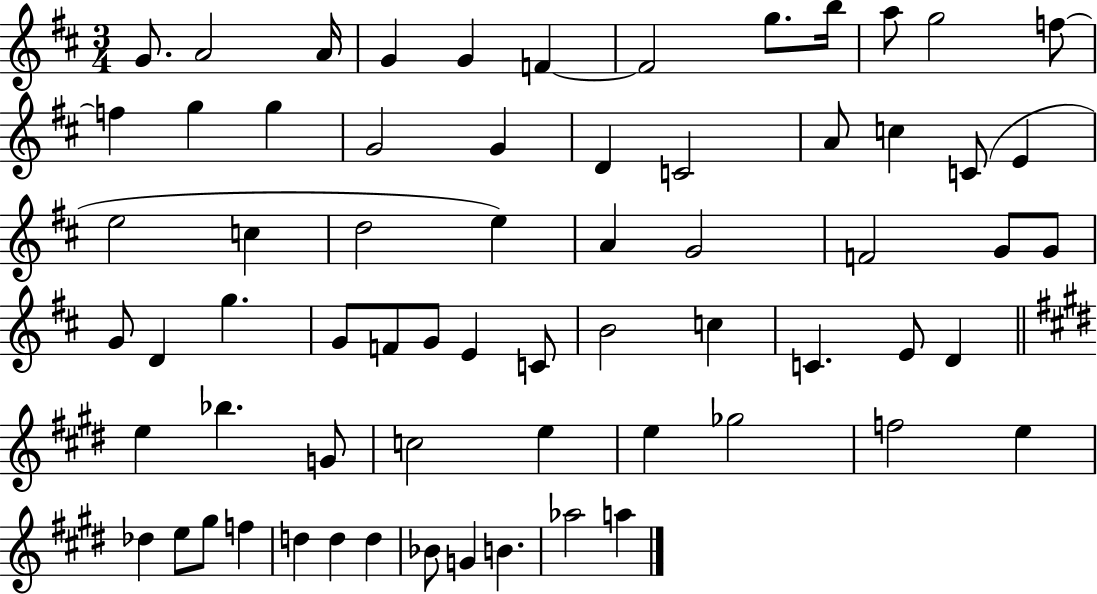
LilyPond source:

{
  \clef treble
  \numericTimeSignature
  \time 3/4
  \key d \major
  g'8. a'2 a'16 | g'4 g'4 f'4~ | f'2 g''8. b''16 | a''8 g''2 f''8~ | \break f''4 g''4 g''4 | g'2 g'4 | d'4 c'2 | a'8 c''4 c'8( e'4 | \break e''2 c''4 | d''2 e''4) | a'4 g'2 | f'2 g'8 g'8 | \break g'8 d'4 g''4. | g'8 f'8 g'8 e'4 c'8 | b'2 c''4 | c'4. e'8 d'4 | \break \bar "||" \break \key e \major e''4 bes''4. g'8 | c''2 e''4 | e''4 ges''2 | f''2 e''4 | \break des''4 e''8 gis''8 f''4 | d''4 d''4 d''4 | bes'8 g'4 b'4. | aes''2 a''4 | \break \bar "|."
}